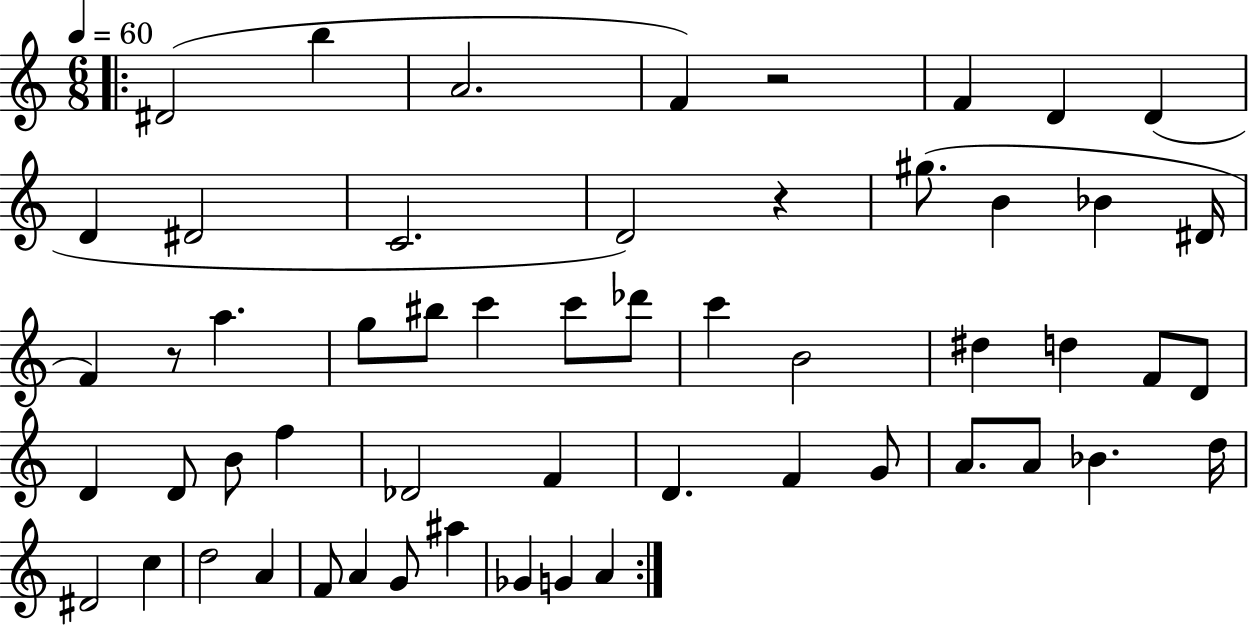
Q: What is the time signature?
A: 6/8